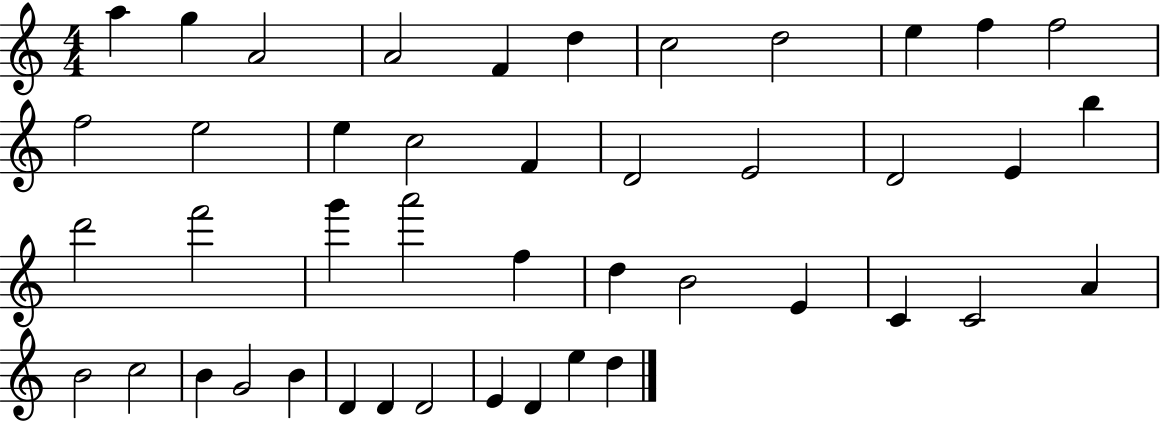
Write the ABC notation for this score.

X:1
T:
M:4/4
L:1/8
K:C
a2 g2 A4 | A4 F2 d2 | c4 d4 | e2 f2 f4 |
f4 e4 | e2 c4 F2 | D4 E4 | D4 E2 b2 |
d'4 f'4 | g'2 a'4 f2 | d2 B4 E2 | C2 C4 A2 |
B4 c4 | B2 G4 B2 | D2 D2 D4 | E2 D2 e2 d2 |]